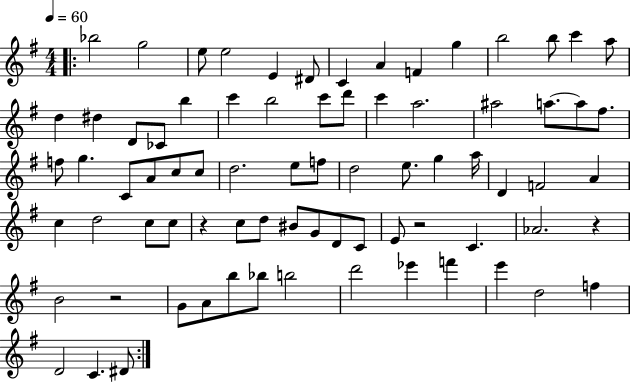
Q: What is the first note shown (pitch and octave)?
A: Bb5